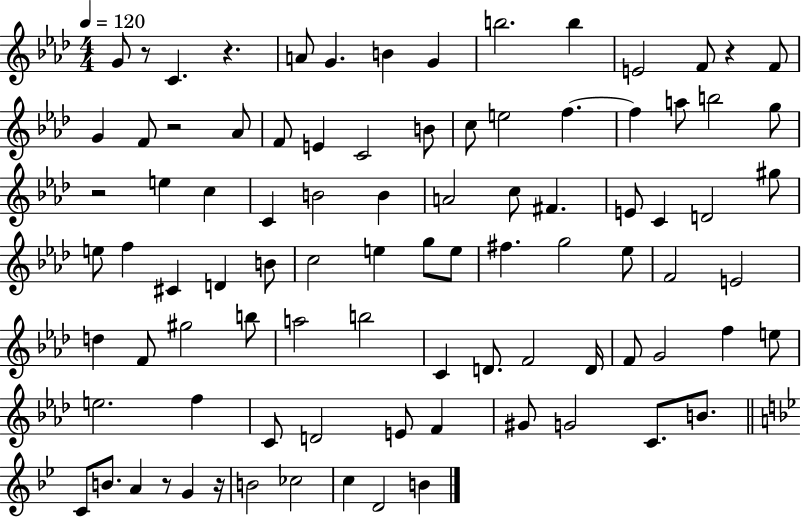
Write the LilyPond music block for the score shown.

{
  \clef treble
  \numericTimeSignature
  \time 4/4
  \key aes \major
  \tempo 4 = 120
  g'8 r8 c'4. r4. | a'8 g'4. b'4 g'4 | b''2. b''4 | e'2 f'8 r4 f'8 | \break g'4 f'8 r2 aes'8 | f'8 e'4 c'2 b'8 | c''8 e''2 f''4.~ | f''4 a''8 b''2 g''8 | \break r2 e''4 c''4 | c'4 b'2 b'4 | a'2 c''8 fis'4. | e'8 c'4 d'2 gis''8 | \break e''8 f''4 cis'4 d'4 b'8 | c''2 e''4 g''8 e''8 | fis''4. g''2 ees''8 | f'2 e'2 | \break d''4 f'8 gis''2 b''8 | a''2 b''2 | c'4 d'8. f'2 d'16 | f'8 g'2 f''4 e''8 | \break e''2. f''4 | c'8 d'2 e'8 f'4 | gis'8 g'2 c'8. b'8. | \bar "||" \break \key bes \major c'8 b'8. a'4 r8 g'4 r16 | b'2 ces''2 | c''4 d'2 b'4 | \bar "|."
}